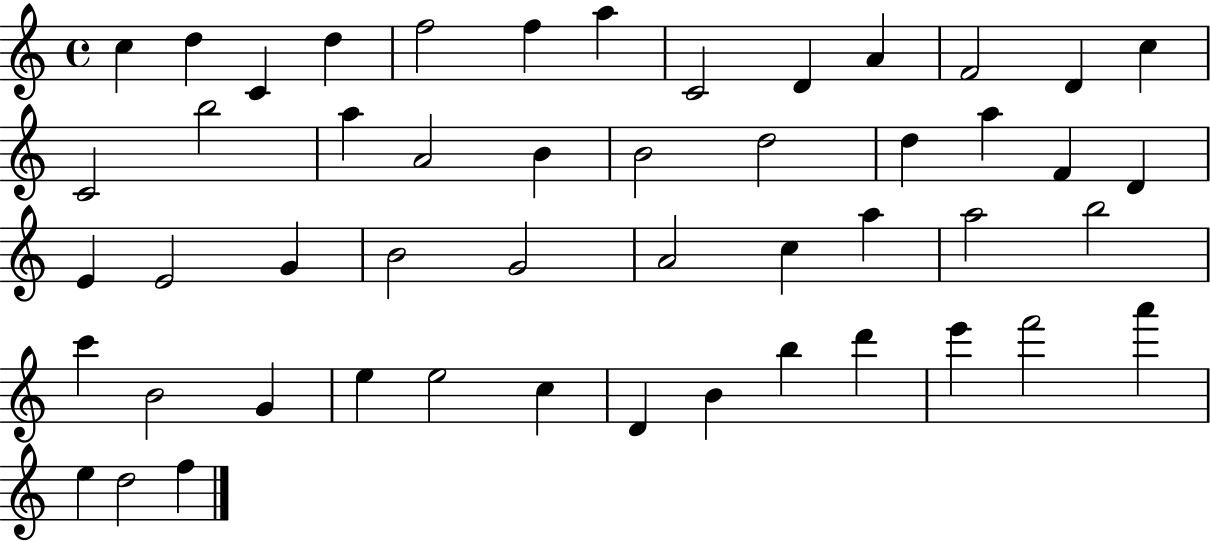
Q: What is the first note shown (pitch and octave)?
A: C5